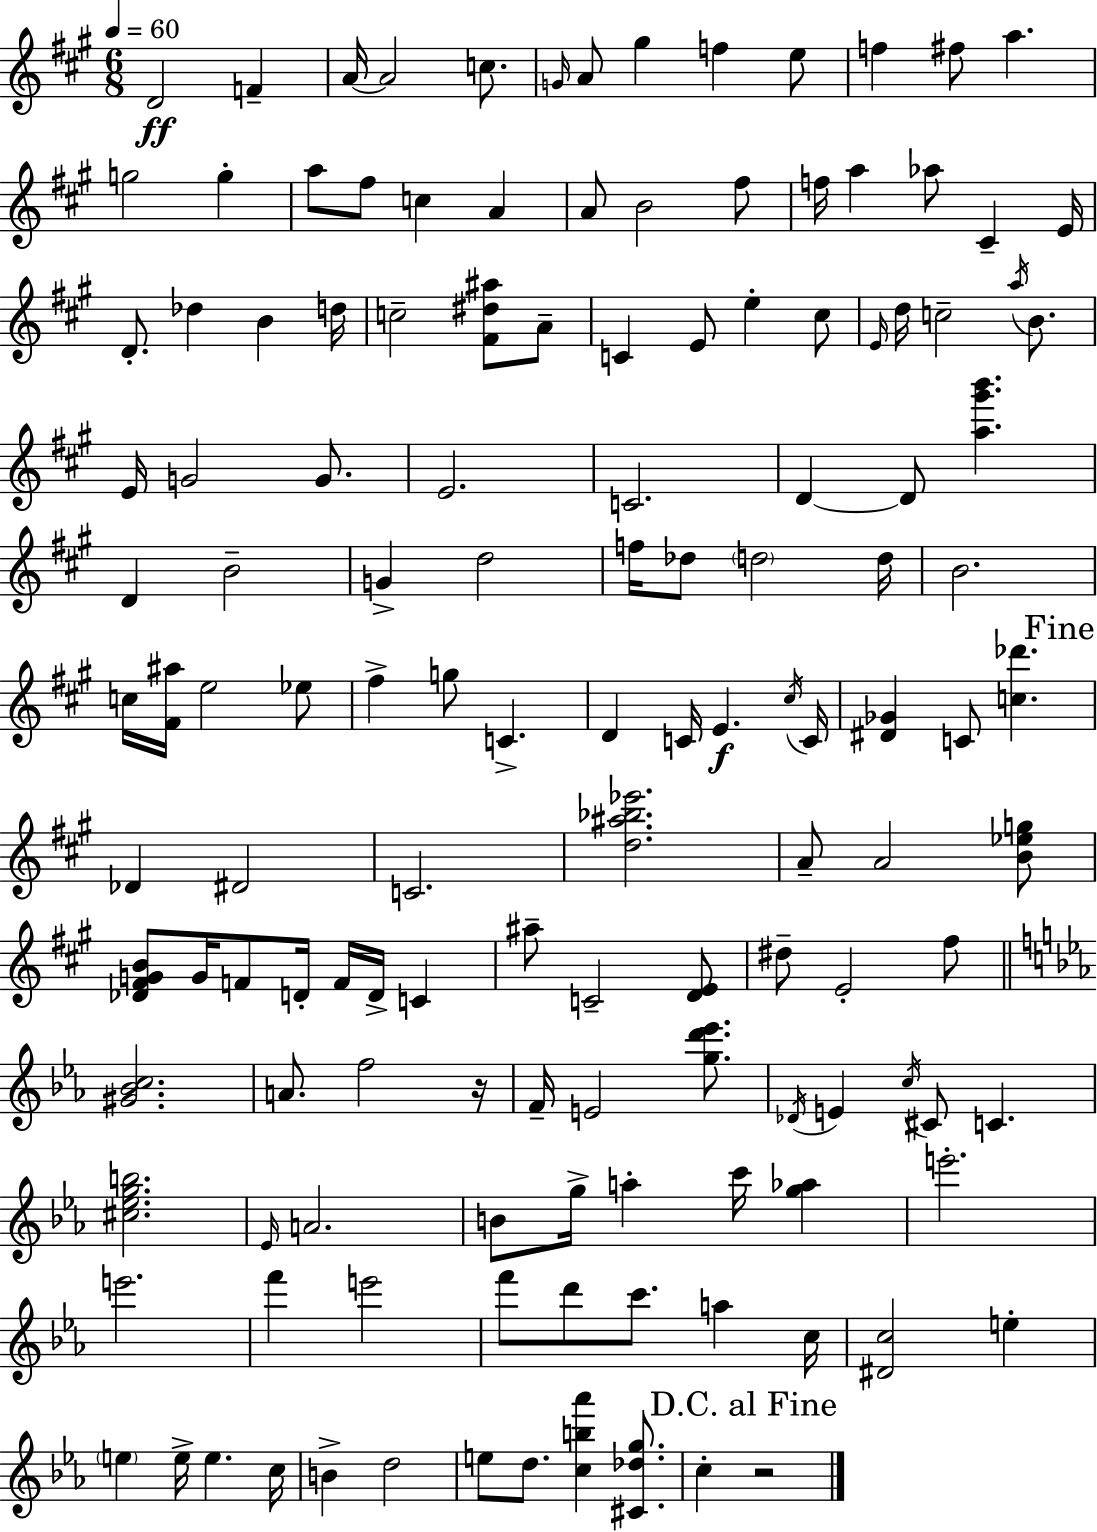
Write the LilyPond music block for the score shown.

{
  \clef treble
  \numericTimeSignature
  \time 6/8
  \key a \major
  \tempo 4 = 60
  d'2\ff f'4-- | a'16~ a'2 c''8. | \grace { g'16 } a'8 gis''4 f''4 e''8 | f''4 fis''8 a''4. | \break g''2 g''4-. | a''8 fis''8 c''4 a'4 | a'8 b'2 fis''8 | f''16 a''4 aes''8 cis'4-- e'16 | \break d'8.-. des''4 b'4 d''16 | c''2-- <fis' dis'' ais''>8 a'8-- | c'4 e'8 e''4-. cis''8 | \grace { e'16 } d''16 c''2-- \acciaccatura { a''16 } b'8. | \break e'16 g'2 g'8. | e'2. | c'2. | d'4~ d'8 <a'' gis''' b'''>4. | \break d'4 b'2-- | g'4-> d''2 | f''16 des''8 \parenthesize d''2 d''16 | b'2. | \break c''16 <fis' ais''>16 e''2 ees''8 | fis''4-> g''8 c'4.-> | d'4 c'16 e'4.\f \acciaccatura { cis''16 } c'16 | <dis' ges'>4 c'8 <c'' des'''>4. | \break \once \override Score.RehearsalMark.break-visibility = #begin-of-line-invisible \once \override Score.RehearsalMark.self-alignment-X = #RIGHT \mark "Fine" des'4 dis'2 | c'2. | <d'' ais'' bes'' ees'''>2. | a'8-- a'2 <b' ees'' g''>8 | \break <des' fis' g' b'>8 g'16 f'8 d'16-. f'16 d'16-> c'4 | ais''8-- c'2-- <d' e'>8 | dis''8-- e'2-. fis''8 | \bar "||" \break \key ees \major <gis' bes' c''>2. | a'8. f''2 r16 | f'16-- e'2 <g'' d''' ees'''>8. | \acciaccatura { des'16 } e'4 \acciaccatura { c''16 } cis'8 c'4. | \break <cis'' ees'' g'' b''>2. | \grace { ees'16 } a'2. | b'8 g''16-> a''4-. c'''16 <g'' aes''>4 | e'''2.-. | \break e'''2. | f'''4 e'''2 | f'''8 d'''8 c'''8. a''4 c''16 | <dis' c''>2 e''4-. | \break \parenthesize e''4 e''16-> e''4. c''16 | b'4-> d''2 | e''8 d''8. <c'' b'' aes'''>4 <cis' des'' g''>8. | c''4-. r2 | \break \once \override Score.RehearsalMark.break-visibility = #begin-of-line-invisible \once \override Score.RehearsalMark.self-alignment-X = #RIGHT \mark "D.C. al Fine" \bar "|."
}